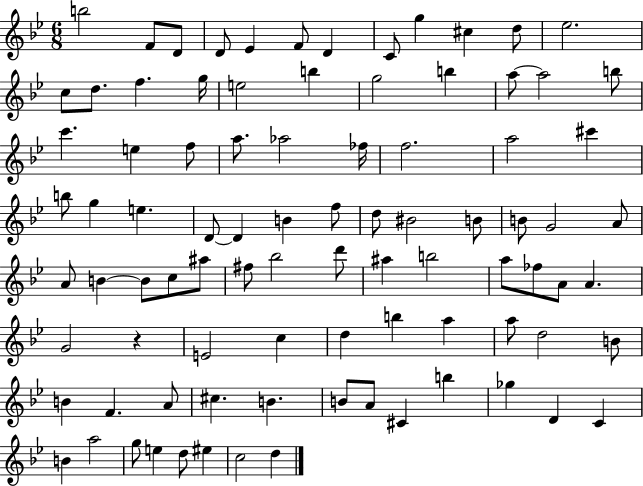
B5/h F4/e D4/e D4/e Eb4/q F4/e D4/q C4/e G5/q C#5/q D5/e Eb5/h. C5/e D5/e. F5/q. G5/s E5/h B5/q G5/h B5/q A5/e A5/h B5/e C6/q. E5/q F5/e A5/e. Ab5/h Fb5/s F5/h. A5/h C#6/q B5/e G5/q E5/q. D4/e D4/q B4/q F5/e D5/e B#4/h B4/e B4/e G4/h A4/e A4/e B4/q B4/e C5/e A#5/e F#5/e Bb5/h D6/e A#5/q B5/h A5/e Fb5/e A4/e A4/q. G4/h R/q E4/h C5/q D5/q B5/q A5/q A5/e D5/h B4/e B4/q F4/q. A4/e C#5/q. B4/q. B4/e A4/e C#4/q B5/q Gb5/q D4/q C4/q B4/q A5/h G5/e E5/q D5/e E#5/q C5/h D5/q